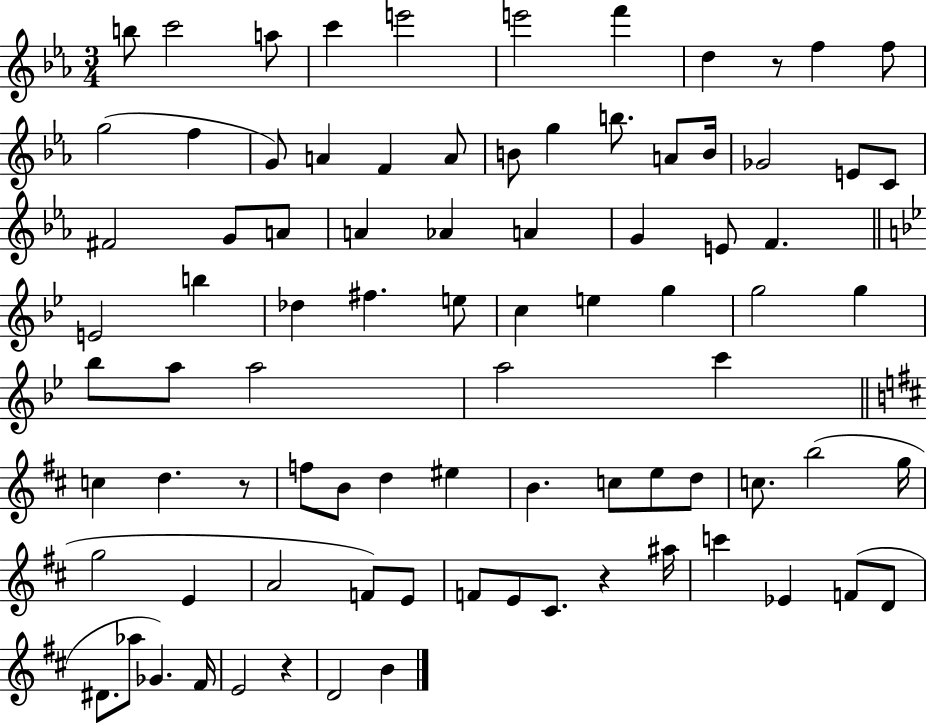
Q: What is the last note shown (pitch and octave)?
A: B4